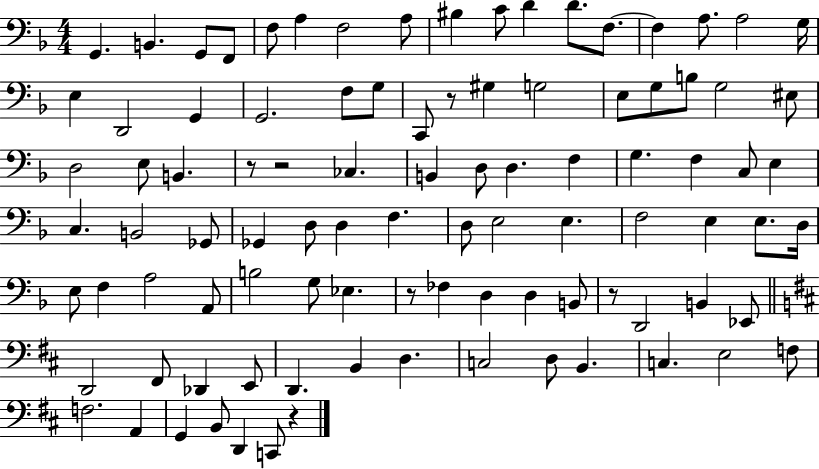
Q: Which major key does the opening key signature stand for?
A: F major